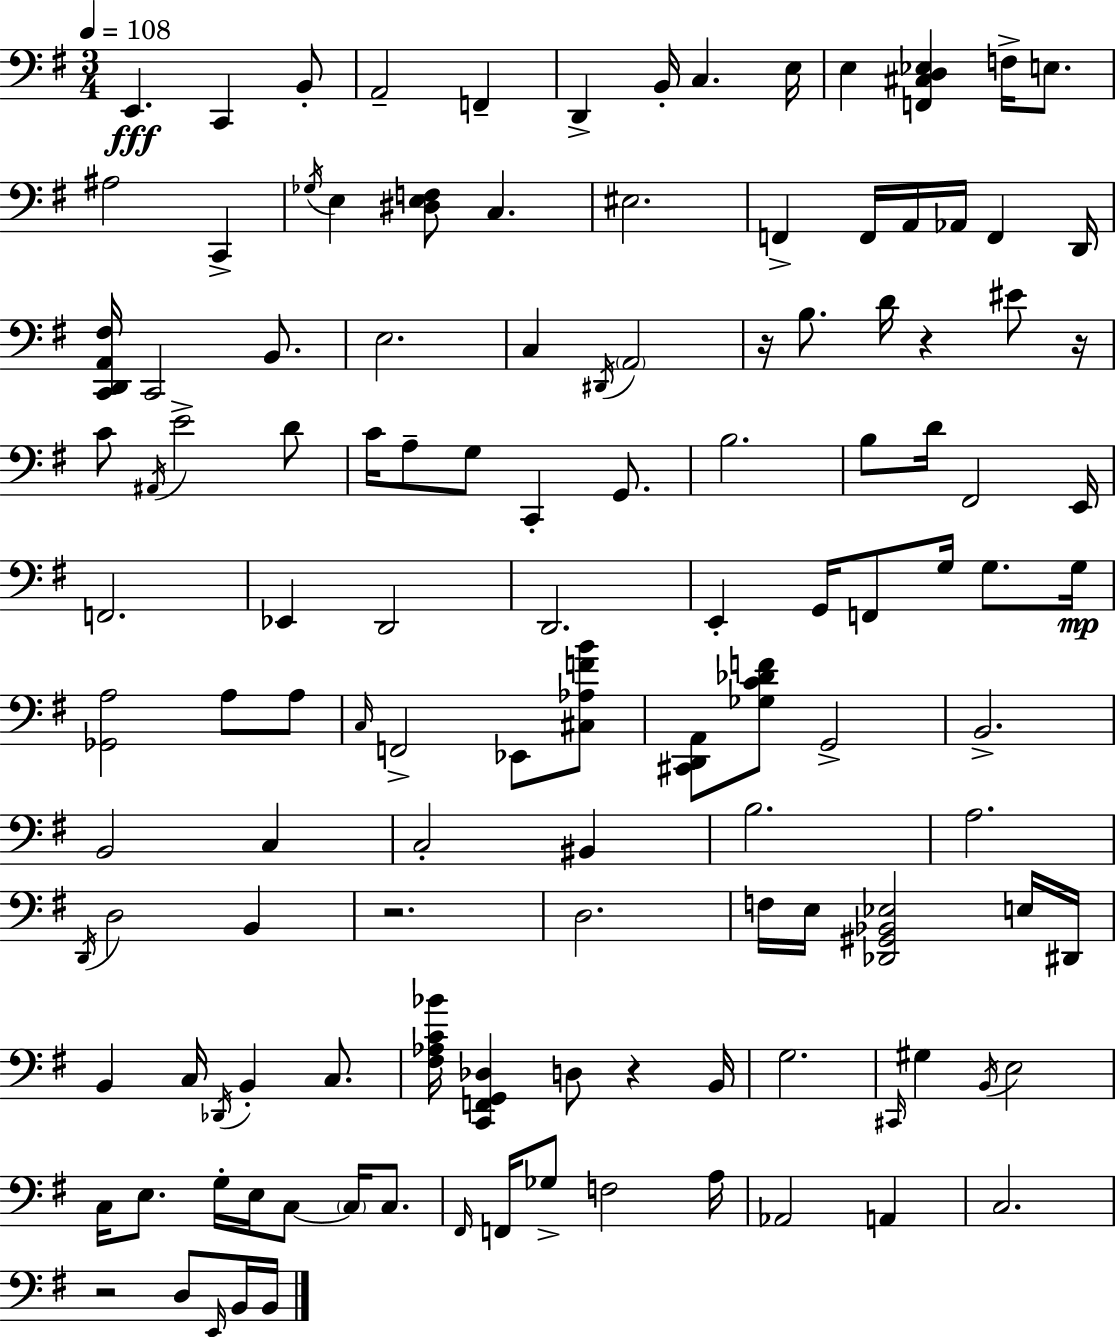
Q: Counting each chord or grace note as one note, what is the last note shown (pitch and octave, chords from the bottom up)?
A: B2